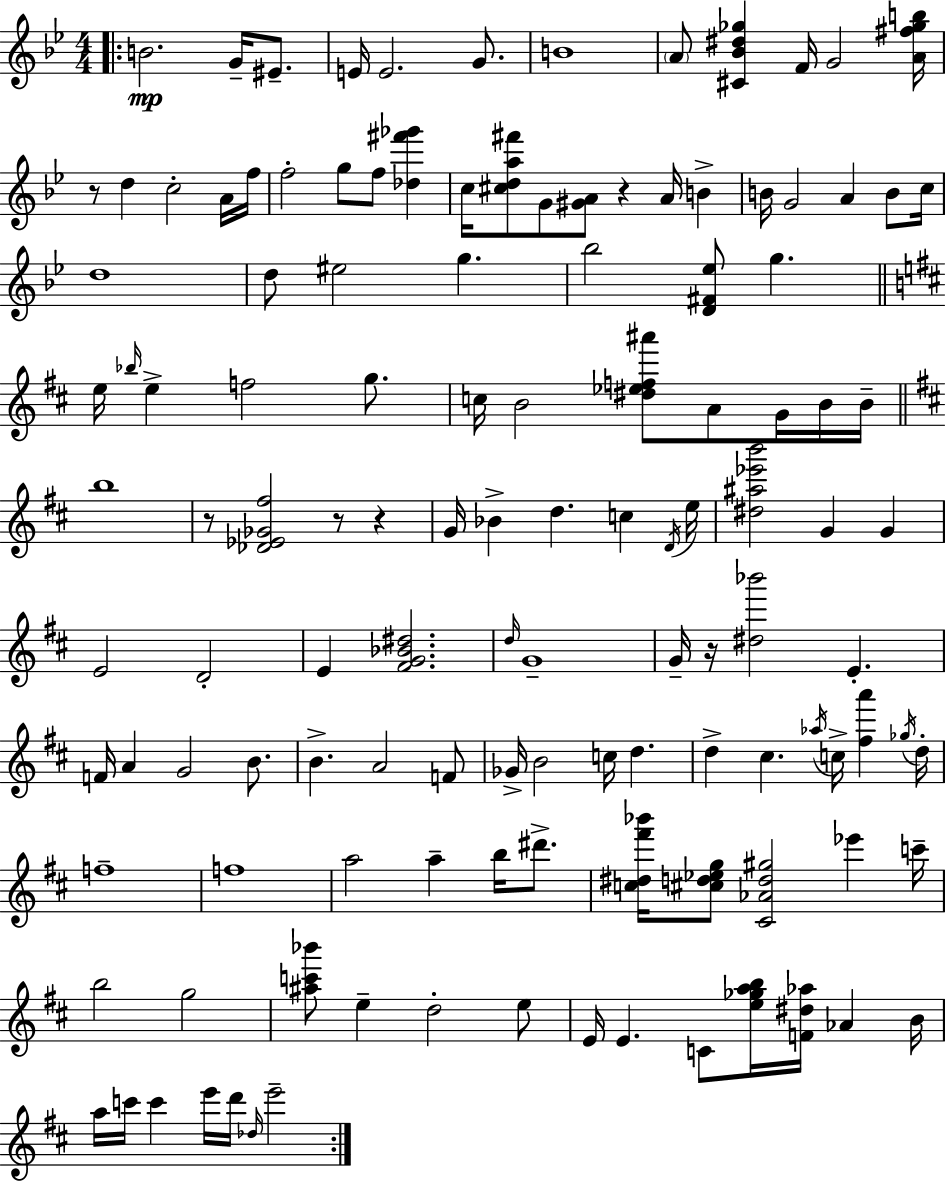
{
  \clef treble
  \numericTimeSignature
  \time 4/4
  \key bes \major
  \repeat volta 2 { \bar ".|:" b'2.\mp g'16-- eis'8.-- | e'16 e'2. g'8. | b'1 | \parenthesize a'8 <cis' bes' dis'' ges''>4 f'16 g'2 <a' fis'' ges'' b''>16 | \break r8 d''4 c''2-. a'16 f''16 | f''2-. g''8 f''8 <des'' fis''' ges'''>4 | c''16 <cis'' d'' a'' fis'''>8 g'8 <gis' a'>8 r4 a'16 b'4-> | b'16 g'2 a'4 b'8 c''16 | \break d''1 | d''8 eis''2 g''4. | bes''2 <d' fis' ees''>8 g''4. | \bar "||" \break \key b \minor e''16 \grace { bes''16 } e''4-> f''2 g''8. | c''16 b'2 <dis'' ees'' f'' ais'''>8 a'8 g'16 b'16 b'16-- | \bar "||" \break \key d \major b''1 | r8 <des' ees' ges' fis''>2 r8 r4 | g'16 bes'4-> d''4. c''4 \acciaccatura { d'16 } e''16 | <dis'' ais'' ees''' b'''>2 g'4 g'4 | \break e'2 d'2-. | e'4 <fis' g' bes' dis''>2. | \grace { d''16 } g'1-- | g'16-- r16 <dis'' bes'''>2 e'4.-. | \break f'16 a'4 g'2 b'8. | b'4.-> a'2 f'8 | ges'16-> b'2 c''16 d''4. | d''4-> cis''4. \acciaccatura { aes''16 } c''16-> <fis'' a'''>4 \acciaccatura { ges''16 } d''16-. | \break f''1-- | f''1 | a''2 a''4-- b''16 dis'''8.-> | <c'' dis'' fis''' bes'''>16 <cis'' d'' ees'' g''>8 <cis' aes' d'' gis''>2 ees'''4 c'''16-- | \break b''2 g''2 | <ais'' c''' bes'''>8 e''4-- d''2-. e''8 | e'16 e'4. c'8 <e'' ges'' a'' b''>16 <f' dis'' aes''>16 aes'4 b'16 | a''16 c'''16 c'''4 e'''16 d'''16 \grace { des''16 } e'''2-- | \break }
}